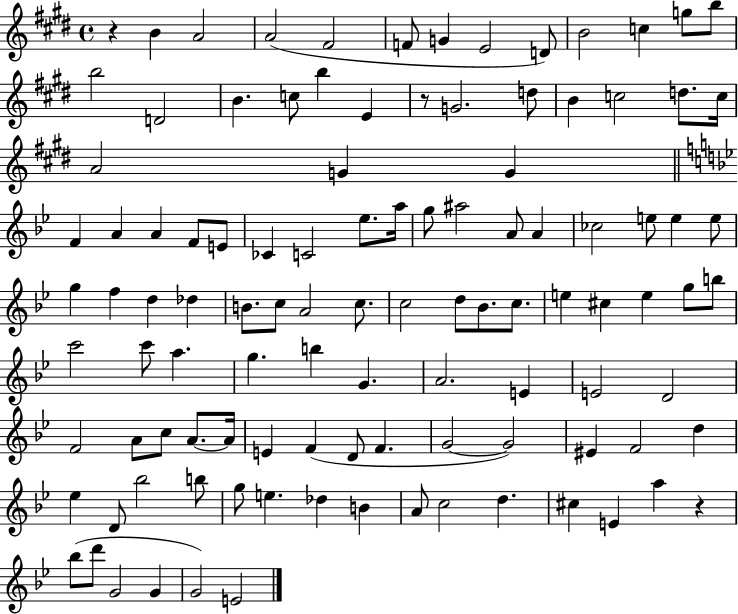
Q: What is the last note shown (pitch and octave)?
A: E4